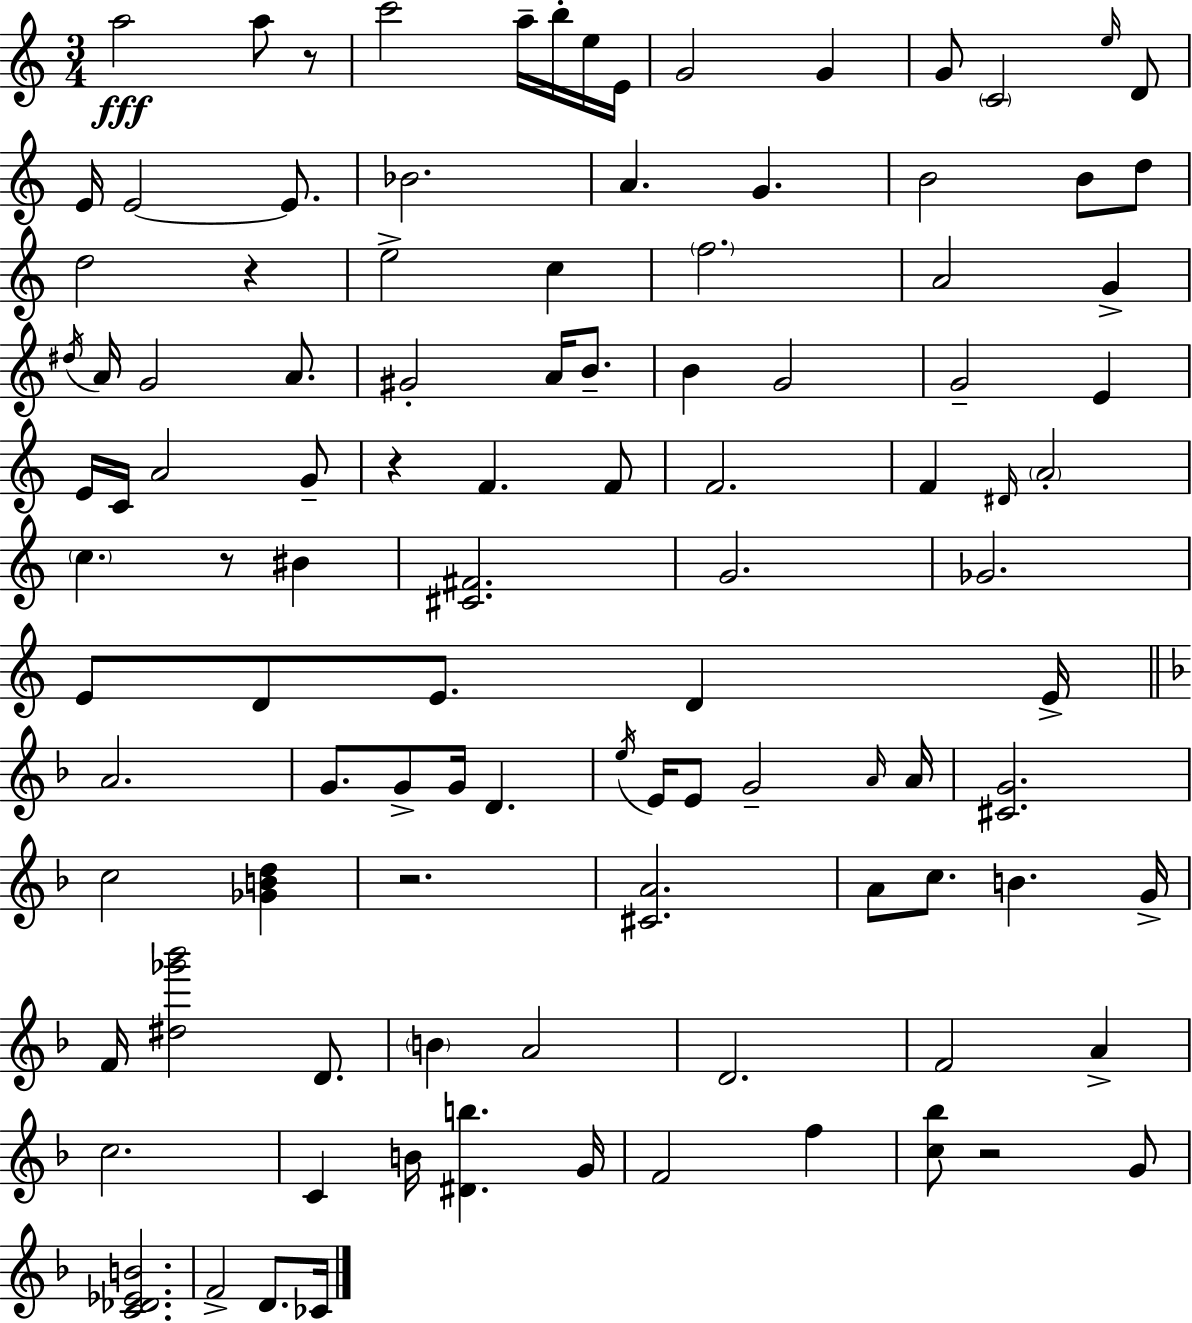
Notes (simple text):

A5/h A5/e R/e C6/h A5/s B5/s E5/s E4/s G4/h G4/q G4/e C4/h {E5/s} D4/e E4/s E4/h E4/e. Bb4/h. A4/q. G4/q. B4/h B4/e D5/e D5/h R/q E5/h C5/q F5/h. A4/h G4/q {D#5/s} A4/s G4/h A4/e. G#4/h A4/s B4/e. B4/q G4/h G4/h E4/q E4/s C4/s A4/h G4/e R/q F4/q. F4/e F4/h. F4/q {D#4/s} A4/h C5/q. R/e B#4/q [C#4,F#4]/h. G4/h. Gb4/h. E4/e D4/e E4/e. D4/q E4/s A4/h. G4/e. G4/e G4/s D4/q. {E5/s} E4/s E4/e G4/h {A4/s} A4/s [C#4,G4]/h. C5/h [Gb4,B4,D5]/q R/h. [C#4,A4]/h. A4/e C5/e. B4/q. G4/s F4/s [D#5,Gb6,Bb6]/h D4/e. B4/q A4/h D4/h. F4/h A4/q C5/h. C4/q B4/s [D#4,B5]/q. G4/s F4/h F5/q [C5,Bb5]/e R/h G4/e [C4,Db4,Eb4,B4]/h. F4/h D4/e. Cb4/s